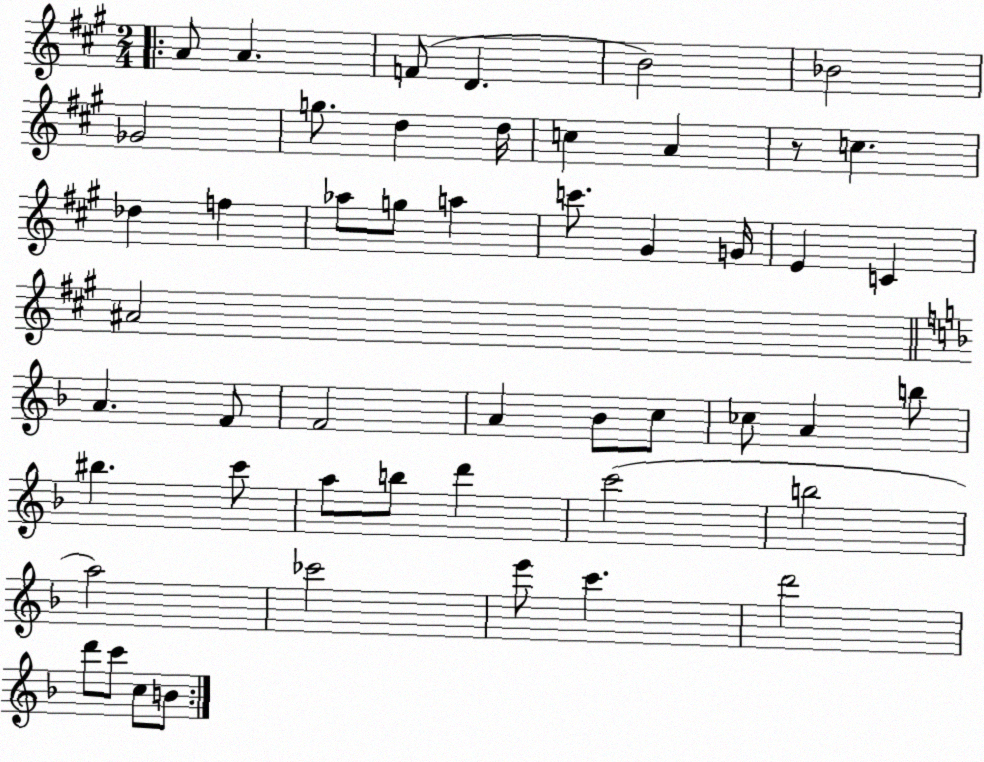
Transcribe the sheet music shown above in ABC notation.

X:1
T:
M:2/4
L:1/8
K:A
|: A A3 | (=F D3 | B4) | _B4 |
_G4 | =g3/2 d2 d/2 | =c2 A2 | z =c3 |
_d2 =f2 | _a =g =a2 | =c'3/2 G2 =G/2 | E2 =C2 |
^A4 ||
K:F
A3 F | F4 | A2 B c | _c A2 =b |
^b3 c' | a =b d'2 | (c'4 | =b4 |
a4) | _c'4 | e' c'3 | d'4 |
d' c' c =B :|